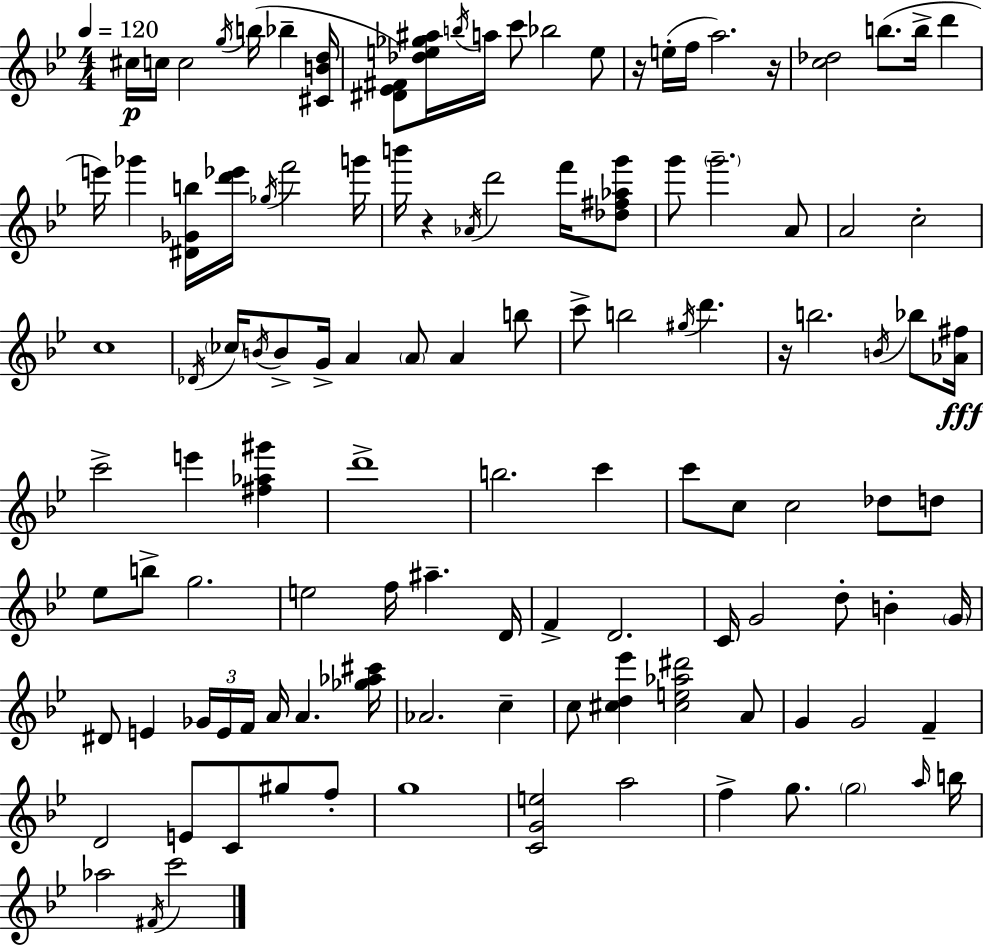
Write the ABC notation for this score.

X:1
T:
M:4/4
L:1/8
Q:1/4=120
K:Gm
!p!^c/2 =c/2 =c4 {/g/2} (=b/2 !tenuto!_b2 [^C=Bd]/2 | [^DE^F]) [_d=e_g^a]/2 {/=b/2} =a/2 c' _b4 =e | z/2 (.=e/2 f/2 a6) z/2 | [c_d]4 (=b3/2 !accent!=b/2 =d'2 |
=e'/2) _g'2 [^D_G=b]/2 [=d'_e']/2 {/_g/2} f'4 =g'/2 | =b'/2 z2 {/_A/2} d'4 f'/2 [_d^f_ag'] | g' !tenuto!g'6 A | A4 .c4 |
c8 | {/_D/2} _c/2 {/=B/2} !accent!=B !accent!G/2 A2 A A2 =b | !accent!c' =b4 {/^g/2} d'3 | z/2 =b6 {/=B/2} _b !fff![_A^f]/2 |
!accent!c'4 =e'2 [^f_a^g']2 | !accent!d'8 | =b6 c'2 | c' c c4 _d =d |
e !accent!=b g6 | =e4 f/2 !tenuto!^a3 D/2 | !accent!F2 D6 | C/2 G4 .d .=B2 G/2 |
^D =E2 (3_G/2 =E/2 F/2 A/2 A3 [_g_a^c']/2 | _A6 !tenuto!c2 | c [^cde']2 [^c=e_a^d']4 =A | G2 G4 !tenuto!F2 |
D4 =E C ^g .f | g8 | [CG=e]4 a4 | !accent!f2 g3/2 g4 {a/2} =b/2 |
_a4 {/^F/2} c'4 |]